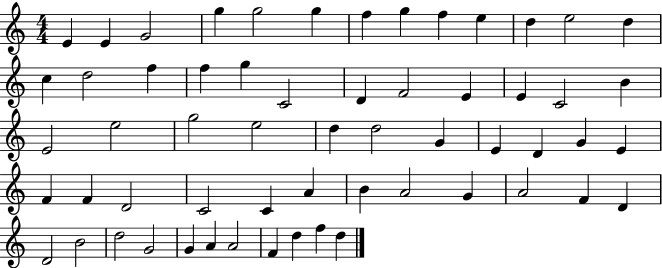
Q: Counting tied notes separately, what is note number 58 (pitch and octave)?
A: F5